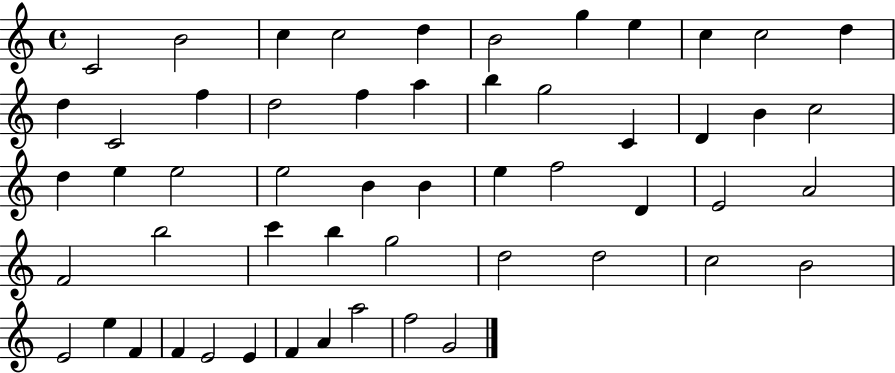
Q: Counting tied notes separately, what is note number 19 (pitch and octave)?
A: G5